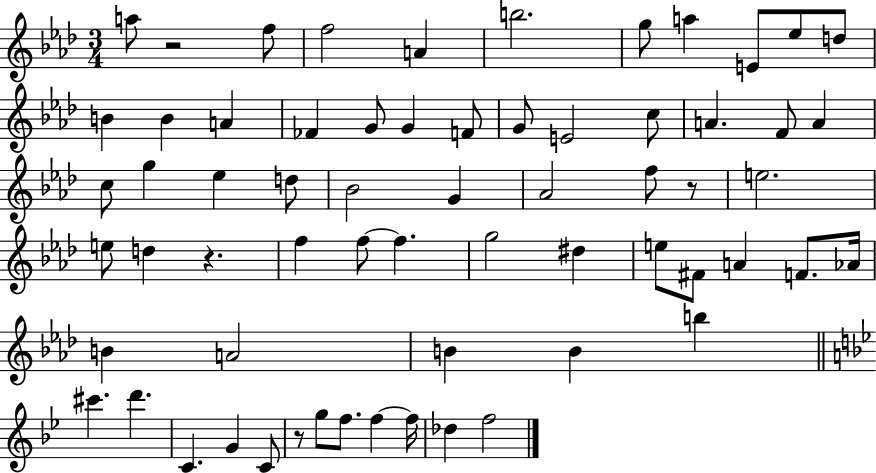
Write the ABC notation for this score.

X:1
T:
M:3/4
L:1/8
K:Ab
=a z4 f | f4 =A2 | =b6 | g =a2 =E _e =d |
=B2 =B2 =A2 | _F2 G G2 =F | G =E4 c | =A3 F =A2 |
c g2 e2 =d | B4 G2 | A4 f z | =e6 |
=e =d2 z3 | f2 f- f3 | g4 ^d2 | =e ^F =A2 =F3/2 _A/2 |
=B2 =A4 | =B2 =B2 =b2 ||
K:Bb
^c'3 d'3 | C3 G2 C | z g f3/2 f2- f/2 | _d2 f4 |]